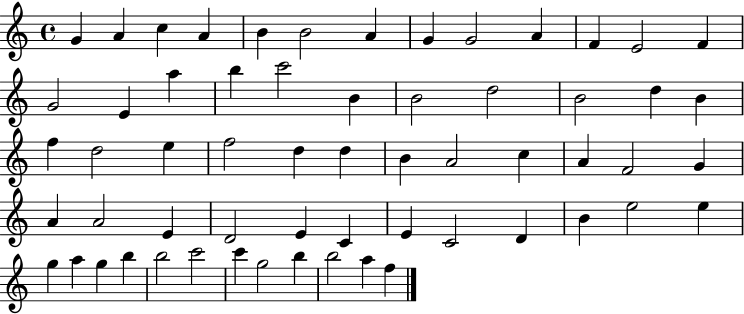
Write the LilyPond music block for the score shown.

{
  \clef treble
  \time 4/4
  \defaultTimeSignature
  \key c \major
  g'4 a'4 c''4 a'4 | b'4 b'2 a'4 | g'4 g'2 a'4 | f'4 e'2 f'4 | \break g'2 e'4 a''4 | b''4 c'''2 b'4 | b'2 d''2 | b'2 d''4 b'4 | \break f''4 d''2 e''4 | f''2 d''4 d''4 | b'4 a'2 c''4 | a'4 f'2 g'4 | \break a'4 a'2 e'4 | d'2 e'4 c'4 | e'4 c'2 d'4 | b'4 e''2 e''4 | \break g''4 a''4 g''4 b''4 | b''2 c'''2 | c'''4 g''2 b''4 | b''2 a''4 f''4 | \break \bar "|."
}